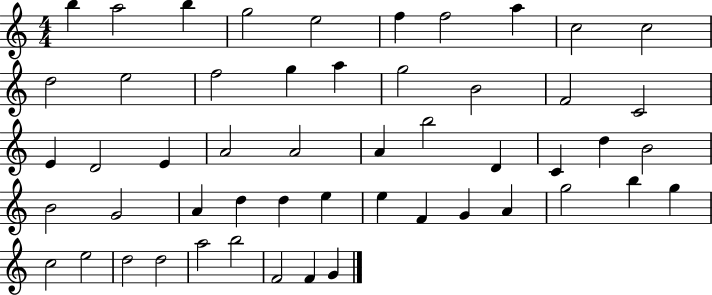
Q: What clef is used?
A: treble